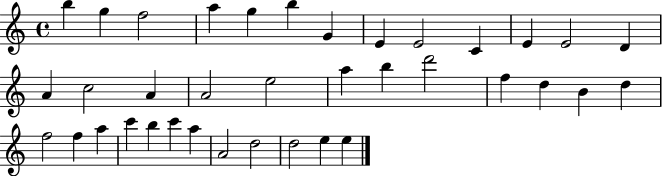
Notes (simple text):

B5/q G5/q F5/h A5/q G5/q B5/q G4/q E4/q E4/h C4/q E4/q E4/h D4/q A4/q C5/h A4/q A4/h E5/h A5/q B5/q D6/h F5/q D5/q B4/q D5/q F5/h F5/q A5/q C6/q B5/q C6/q A5/q A4/h D5/h D5/h E5/q E5/q